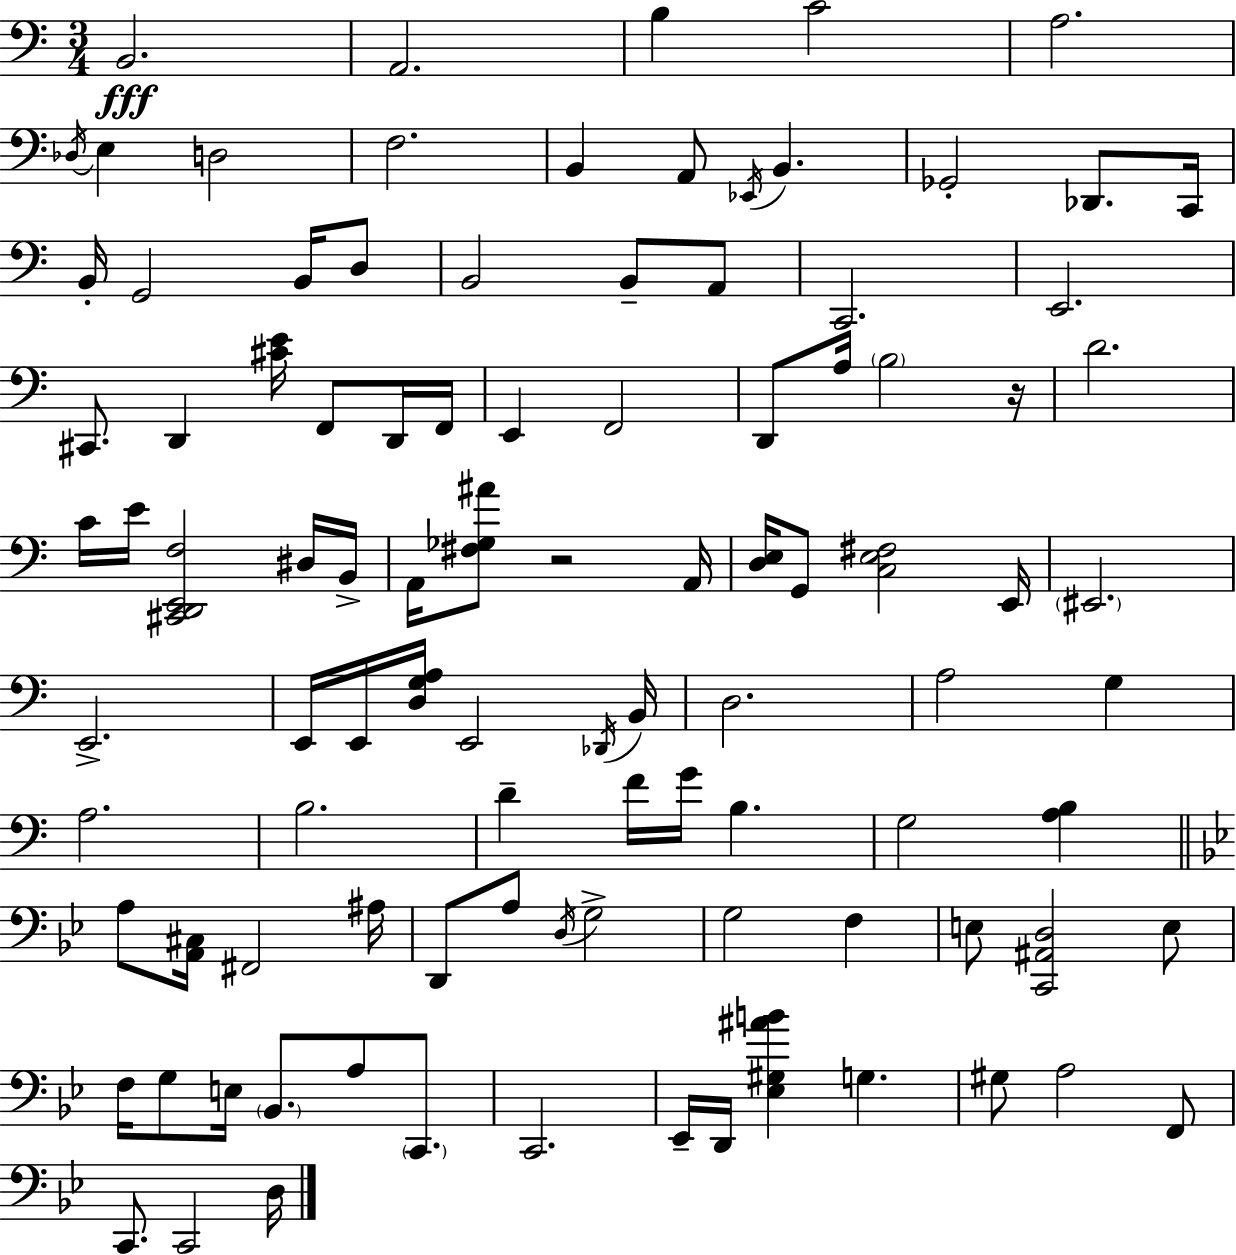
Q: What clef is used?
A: bass